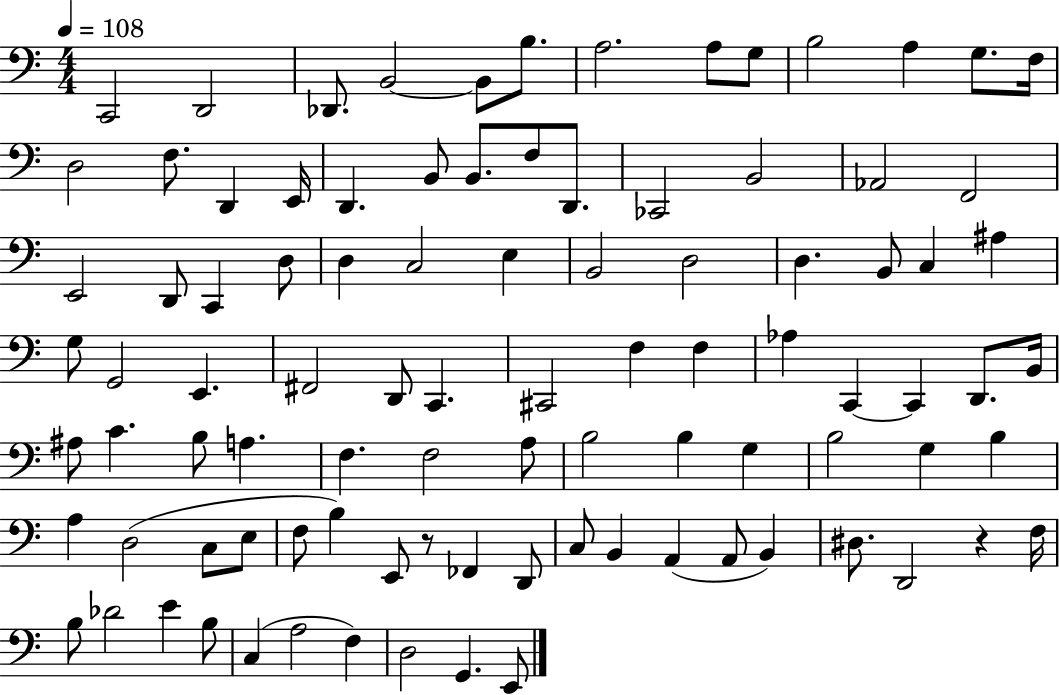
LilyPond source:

{
  \clef bass
  \numericTimeSignature
  \time 4/4
  \key c \major
  \tempo 4 = 108
  c,2 d,2 | des,8. b,2~ b,8 b8. | a2. a8 g8 | b2 a4 g8. f16 | \break d2 f8. d,4 e,16 | d,4. b,8 b,8. f8 d,8. | ces,2 b,2 | aes,2 f,2 | \break e,2 d,8 c,4 d8 | d4 c2 e4 | b,2 d2 | d4. b,8 c4 ais4 | \break g8 g,2 e,4. | fis,2 d,8 c,4. | cis,2 f4 f4 | aes4 c,4~ c,4 d,8. b,16 | \break ais8 c'4. b8 a4. | f4. f2 a8 | b2 b4 g4 | b2 g4 b4 | \break a4 d2( c8 e8 | f8 b4) e,8 r8 fes,4 d,8 | c8 b,4 a,4( a,8 b,4) | dis8. d,2 r4 f16 | \break b8 des'2 e'4 b8 | c4( a2 f4) | d2 g,4. e,8 | \bar "|."
}